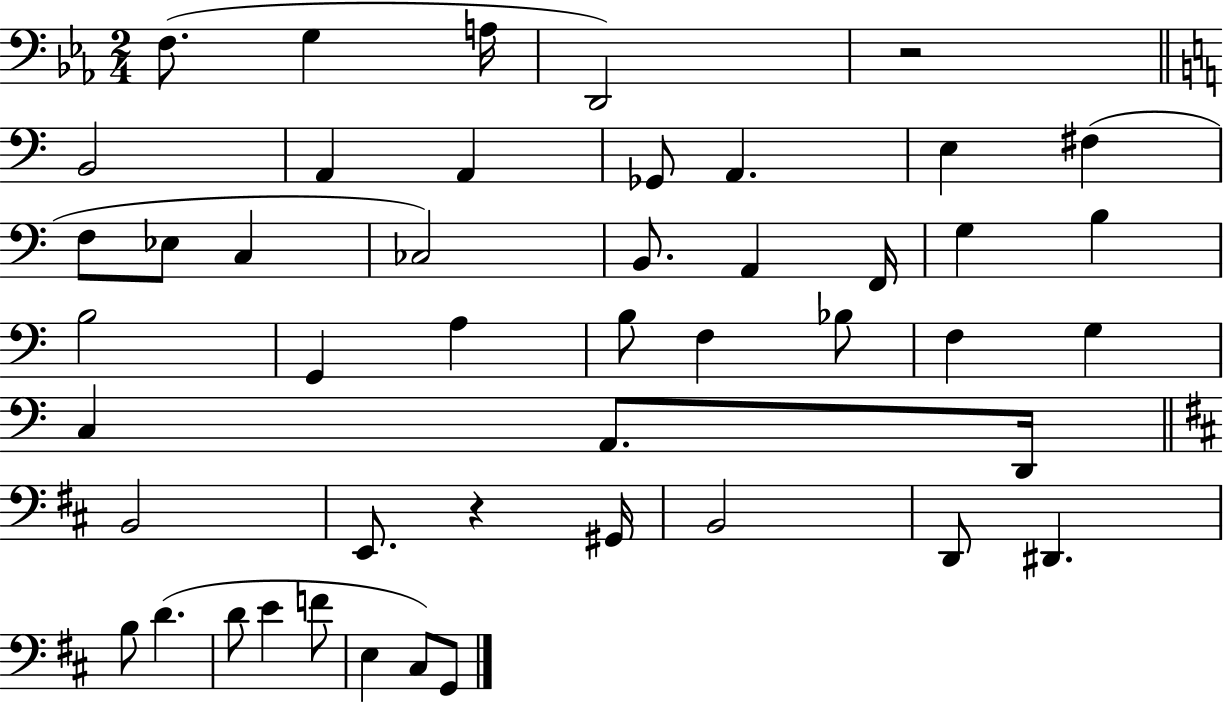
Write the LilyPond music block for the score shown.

{
  \clef bass
  \numericTimeSignature
  \time 2/4
  \key ees \major
  f8.( g4 a16 | d,2) | r2 | \bar "||" \break \key c \major b,2 | a,4 a,4 | ges,8 a,4. | e4 fis4( | \break f8 ees8 c4 | ces2) | b,8. a,4 f,16 | g4 b4 | \break b2 | g,4 a4 | b8 f4 bes8 | f4 g4 | \break c4 a,8. d,16 | \bar "||" \break \key d \major b,2 | e,8. r4 gis,16 | b,2 | d,8 dis,4. | \break b8 d'4.( | d'8 e'4 f'8 | e4 cis8) g,8 | \bar "|."
}